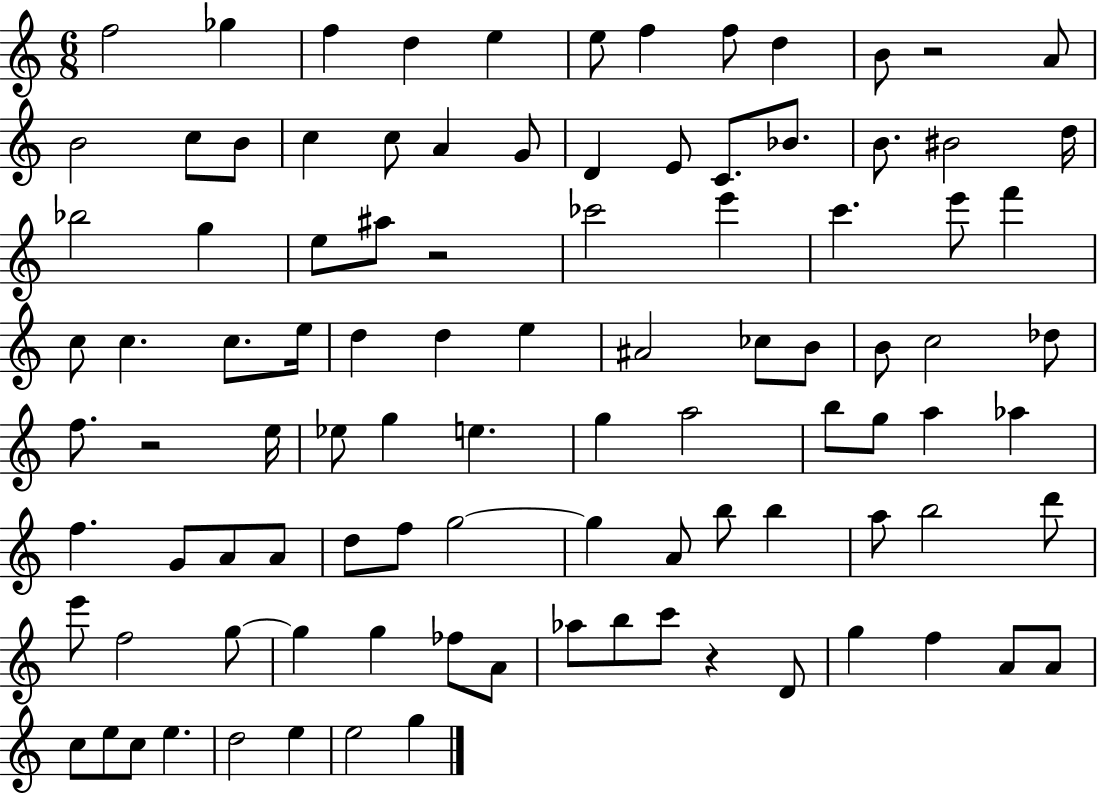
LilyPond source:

{
  \clef treble
  \numericTimeSignature
  \time 6/8
  \key c \major
  f''2 ges''4 | f''4 d''4 e''4 | e''8 f''4 f''8 d''4 | b'8 r2 a'8 | \break b'2 c''8 b'8 | c''4 c''8 a'4 g'8 | d'4 e'8 c'8. bes'8. | b'8. bis'2 d''16 | \break bes''2 g''4 | e''8 ais''8 r2 | ces'''2 e'''4 | c'''4. e'''8 f'''4 | \break c''8 c''4. c''8. e''16 | d''4 d''4 e''4 | ais'2 ces''8 b'8 | b'8 c''2 des''8 | \break f''8. r2 e''16 | ees''8 g''4 e''4. | g''4 a''2 | b''8 g''8 a''4 aes''4 | \break f''4. g'8 a'8 a'8 | d''8 f''8 g''2~ | g''4 a'8 b''8 b''4 | a''8 b''2 d'''8 | \break e'''8 f''2 g''8~ | g''4 g''4 fes''8 a'8 | aes''8 b''8 c'''8 r4 d'8 | g''4 f''4 a'8 a'8 | \break c''8 e''8 c''8 e''4. | d''2 e''4 | e''2 g''4 | \bar "|."
}